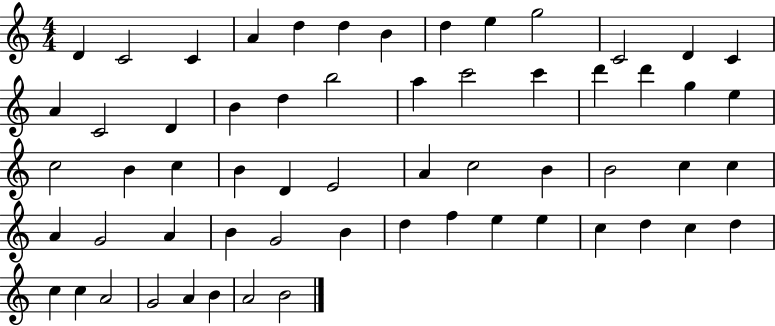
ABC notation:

X:1
T:
M:4/4
L:1/8
K:C
D2 C4 C2 | A2 d2 d2 B2 | d2 e2 g4 | C4 D2 C2 |
A2 C4 D2 | B2 d2 b4 | a2 c'4 c'2 | d'2 d'2 g2 e2 |
c4 B2 c2 | B2 D2 E4 | A2 c4 B2 | B4 c2 c2 |
A2 G4 A2 | B2 G4 B2 | d2 f2 e2 e2 | c2 d2 c2 d2 |
c2 c2 A4 | G4 A2 B2 | A4 B4 |]